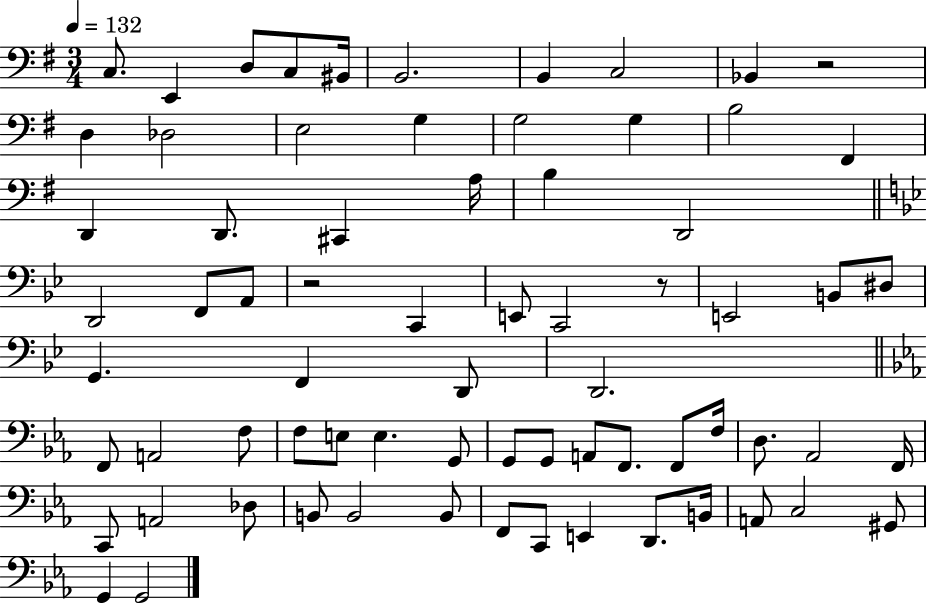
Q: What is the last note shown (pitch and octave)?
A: G2